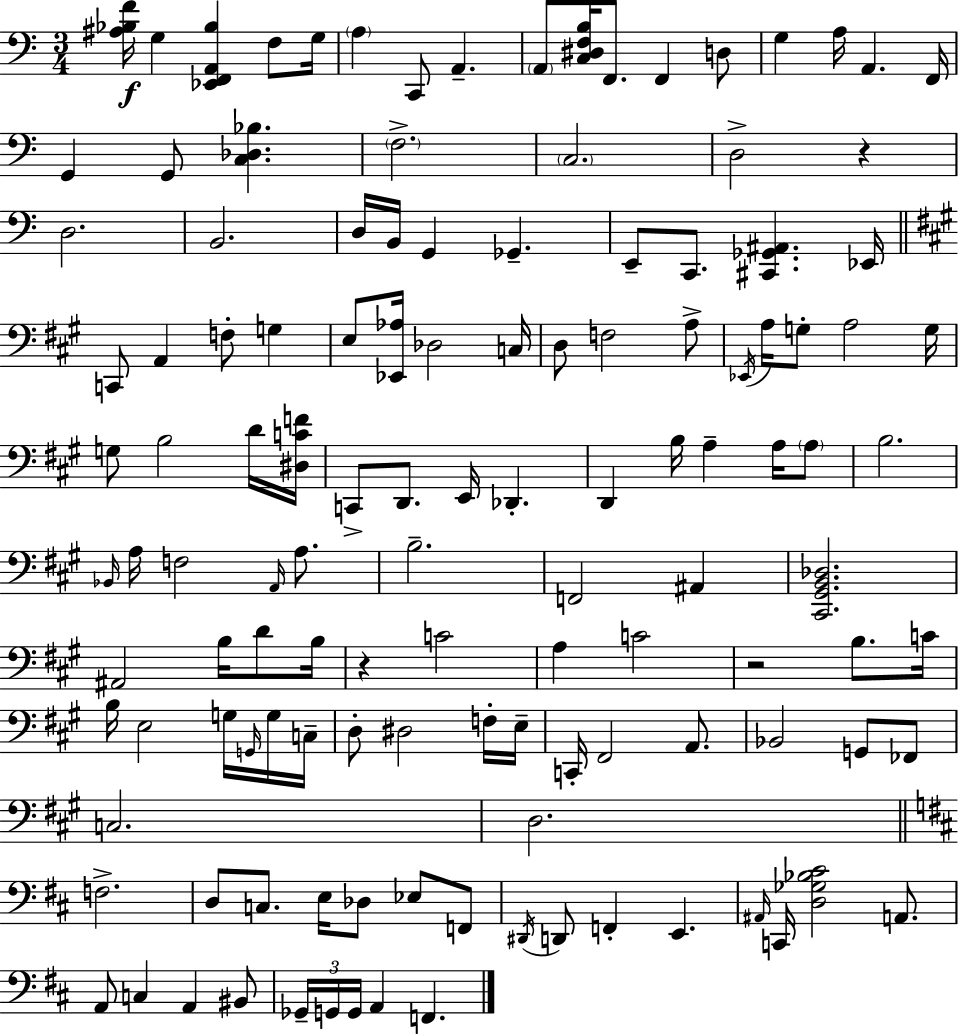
{
  \clef bass
  \numericTimeSignature
  \time 3/4
  \key c \major
  <ais bes f'>16\f g4 <ees, f, a, bes>4 f8 g16 | \parenthesize a4 c,8 a,4.-- | \parenthesize a,8 <c dis f b>16 f,8. f,4 d8 | g4 a16 a,4. f,16 | \break g,4 g,8 <c des bes>4. | \parenthesize f2.-> | \parenthesize c2. | d2-> r4 | \break d2. | b,2. | d16 b,16 g,4 ges,4.-- | e,8-- c,8. <cis, ges, ais,>4. ees,16 | \break \bar "||" \break \key a \major c,8 a,4 f8-. g4 | e8 <ees, aes>16 des2 c16 | d8 f2 a8-> | \acciaccatura { ees,16 } a16 g8-. a2 g16 | \break g8 b2 d'16 <dis c' f'>16 | c,8-> d,8. e,16 des,4.-. | d,4 b16 a4-- a16 \parenthesize a8 | b2. | \break \grace { bes,16 } a16 f2 \grace { a,16 } a8. | b2.-- | f,2 ais,4 | <cis, gis, b, des>2. | \break ais,2 b16 d'8 b16 | r4 c'2 | a4 c'2 | r2 b8. c'16 | \break b16 e2 g16 \grace { g,16 } g16 c16-- | d8-. dis2 f16-. e16-- | c,16-. fis,2 a,8. | bes,2 g,8 fes,8 | \break c2. | d2. | \bar "||" \break \key d \major f2.-> | d8 c8. e16 des8 ees8 f,8 | \acciaccatura { dis,16 } d,8 f,4-. e,4. | \grace { ais,16 } c,16 <d ges bes cis'>2 a,8. | \break a,8 c4 a,4 bis,8 | \tuplet 3/2 { ges,16-- g,16 g,16 } a,4 f,4. | \bar "|."
}